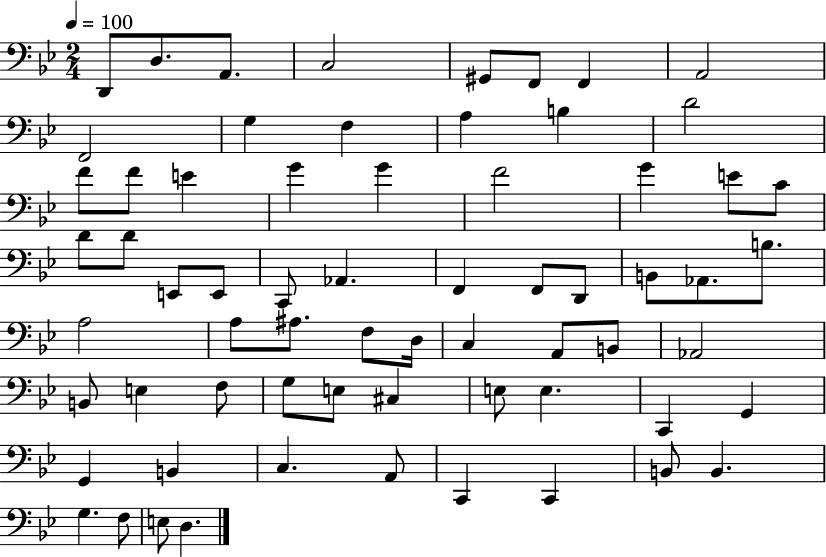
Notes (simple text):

D2/e D3/e. A2/e. C3/h G#2/e F2/e F2/q A2/h F2/h G3/q F3/q A3/q B3/q D4/h F4/e F4/e E4/q G4/q G4/q F4/h G4/q E4/e C4/e D4/e D4/e E2/e E2/e C2/e Ab2/q. F2/q F2/e D2/e B2/e Ab2/e. B3/e. A3/h A3/e A#3/e. F3/e D3/s C3/q A2/e B2/e Ab2/h B2/e E3/q F3/e G3/e E3/e C#3/q E3/e E3/q. C2/q G2/q G2/q B2/q C3/q. A2/e C2/q C2/q B2/e B2/q. G3/q. F3/e E3/e D3/q.